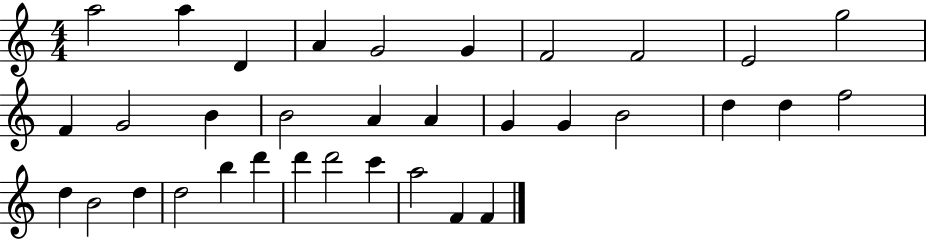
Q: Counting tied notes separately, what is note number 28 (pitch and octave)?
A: D6